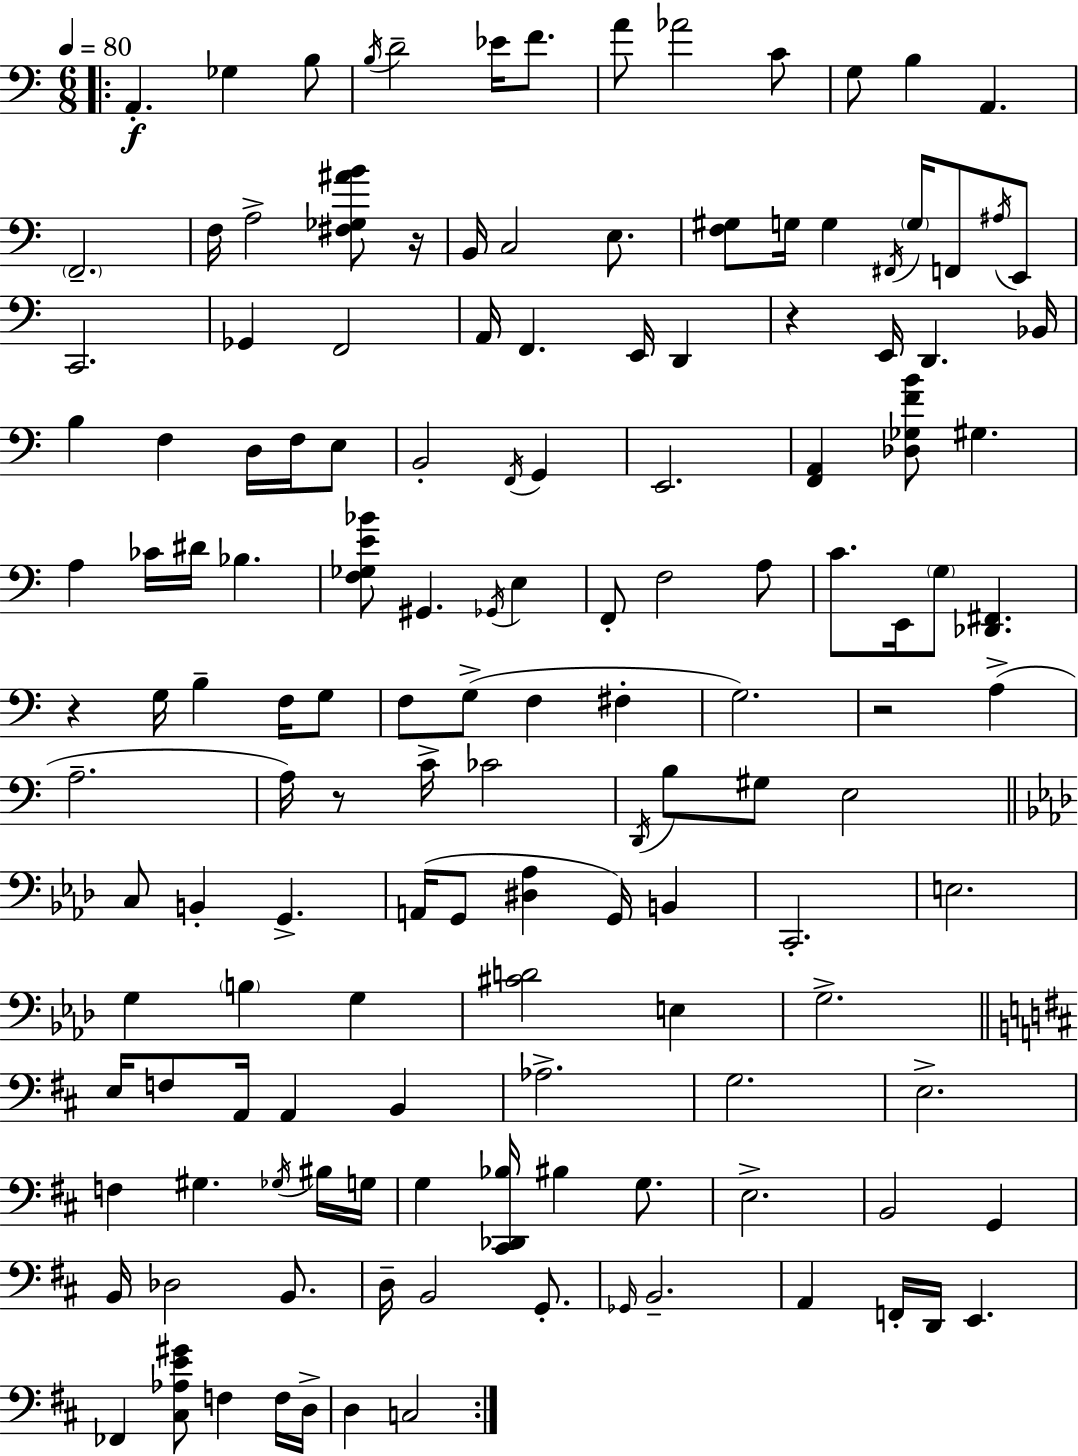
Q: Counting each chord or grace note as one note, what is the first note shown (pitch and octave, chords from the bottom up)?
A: A2